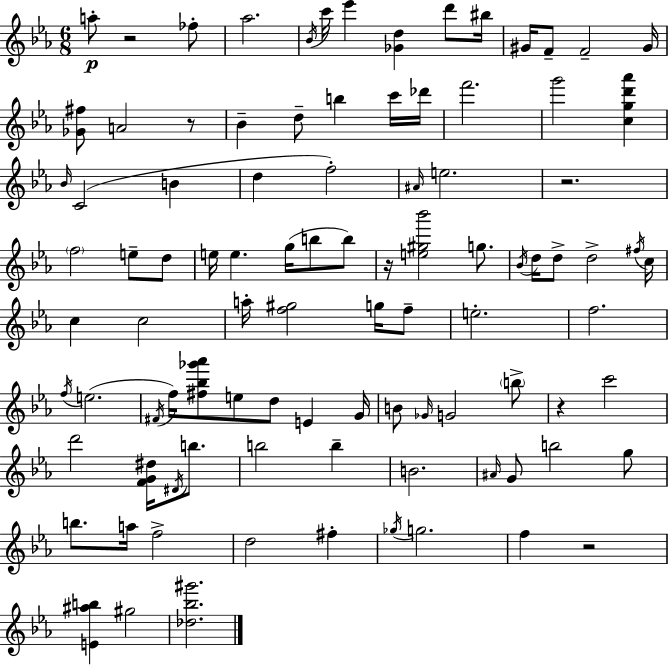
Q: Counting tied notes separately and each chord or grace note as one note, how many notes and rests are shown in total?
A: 96